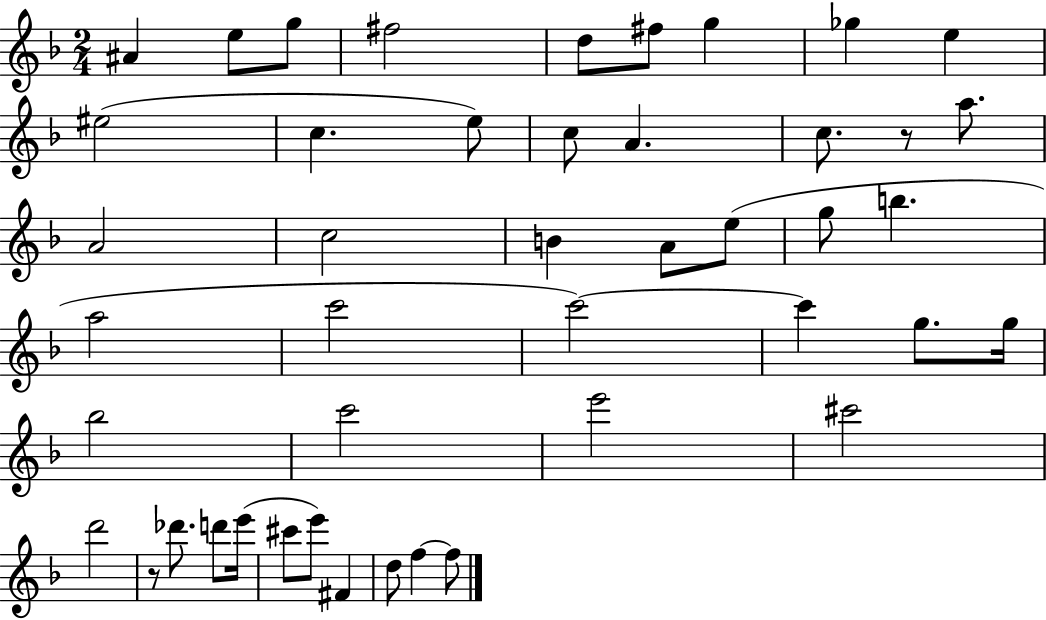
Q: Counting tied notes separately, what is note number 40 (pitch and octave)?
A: F#4